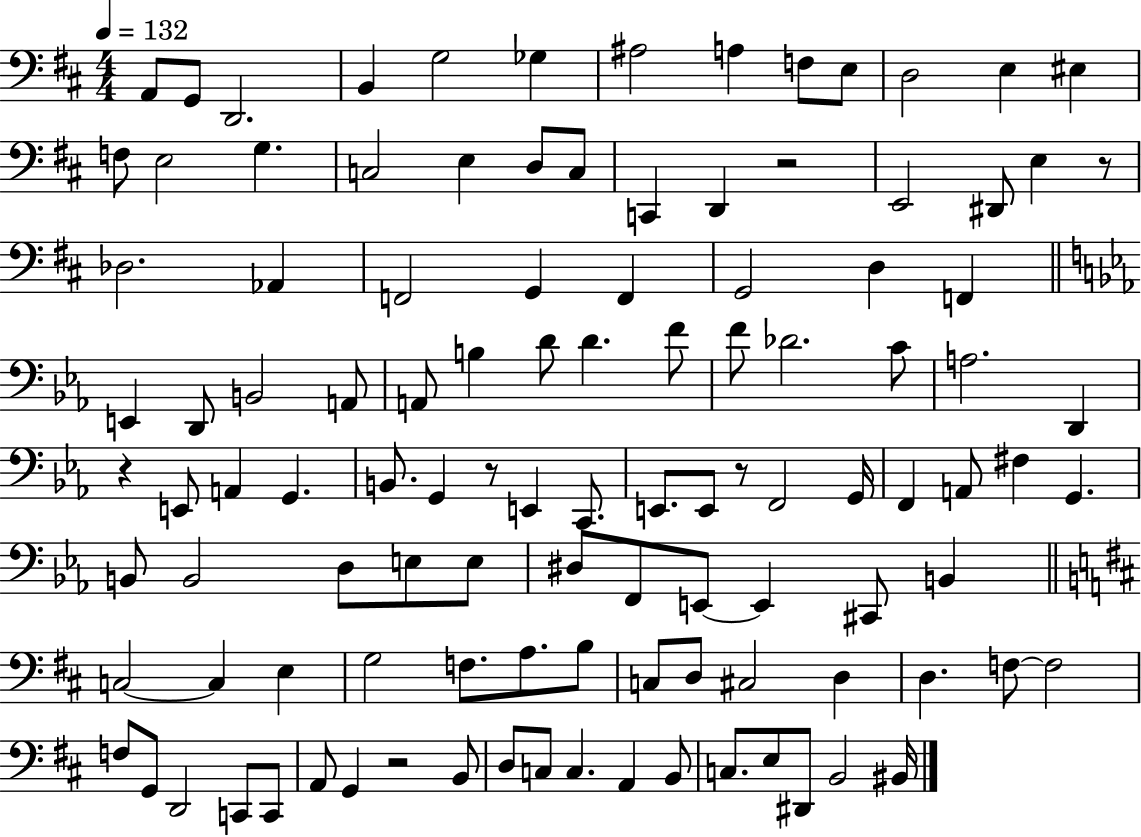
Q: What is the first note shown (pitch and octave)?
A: A2